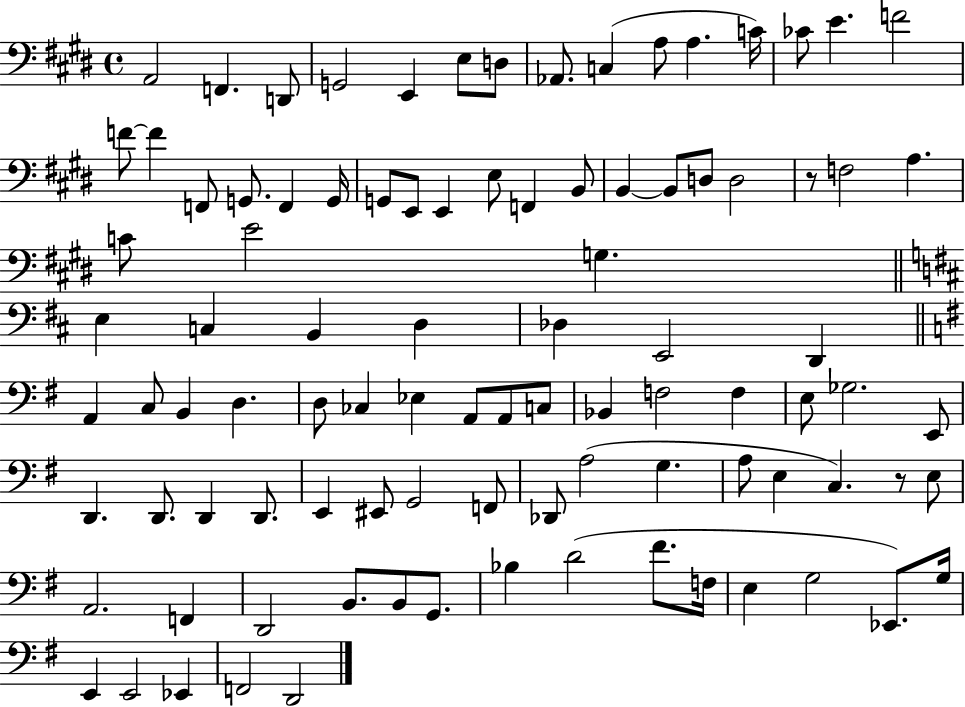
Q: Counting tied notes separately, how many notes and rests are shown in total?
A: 95